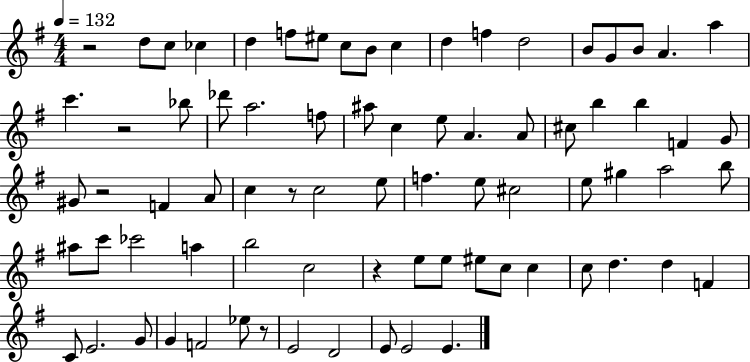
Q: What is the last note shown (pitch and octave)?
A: E4